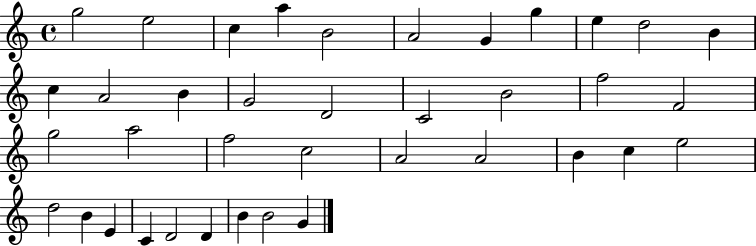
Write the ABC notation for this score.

X:1
T:
M:C
L:1/8
K:C
g4 e4 | c2 a2 B4 | A4 G2 g2 | e2 d4 B2 |
c2 A4 B2 | G4 D4 | C4 B4 | f4 F4 |
g4 a4 | f4 c4 | A4 A4 | B2 c2 e4 |
d4 B2 E2 | C2 D4 D2 | B2 B4 G2 |]